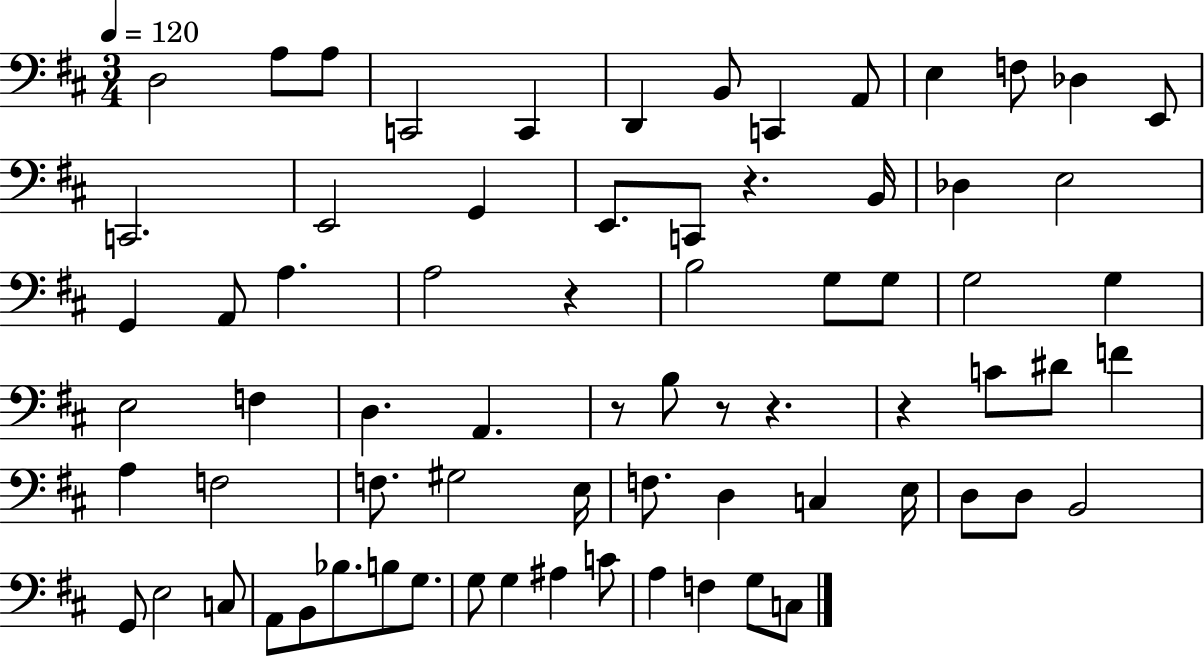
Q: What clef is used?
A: bass